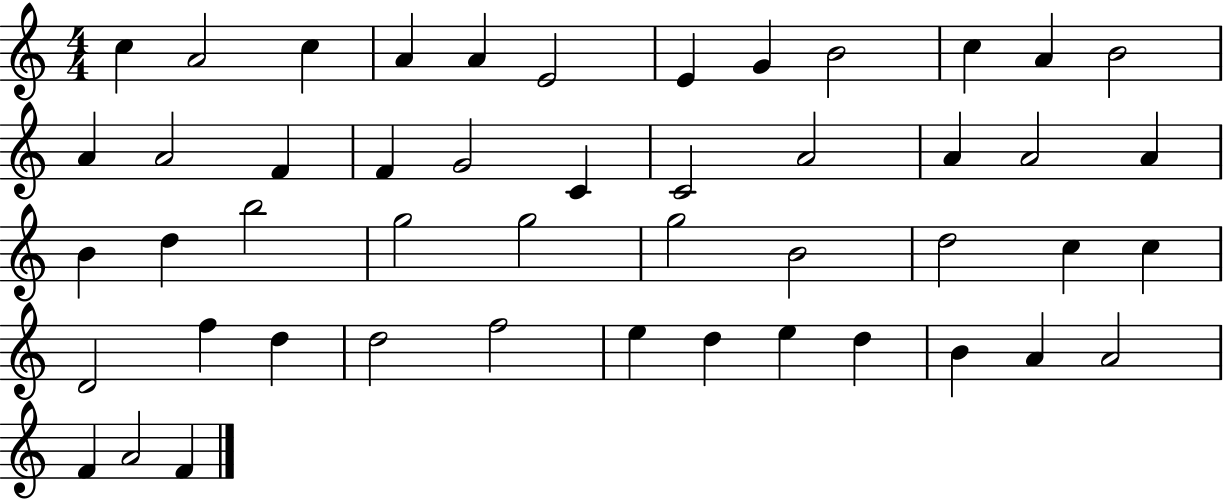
{
  \clef treble
  \numericTimeSignature
  \time 4/4
  \key c \major
  c''4 a'2 c''4 | a'4 a'4 e'2 | e'4 g'4 b'2 | c''4 a'4 b'2 | \break a'4 a'2 f'4 | f'4 g'2 c'4 | c'2 a'2 | a'4 a'2 a'4 | \break b'4 d''4 b''2 | g''2 g''2 | g''2 b'2 | d''2 c''4 c''4 | \break d'2 f''4 d''4 | d''2 f''2 | e''4 d''4 e''4 d''4 | b'4 a'4 a'2 | \break f'4 a'2 f'4 | \bar "|."
}